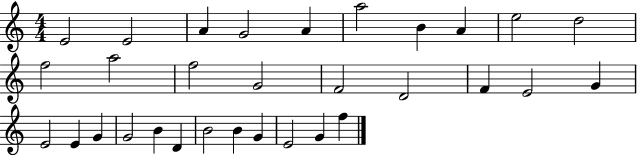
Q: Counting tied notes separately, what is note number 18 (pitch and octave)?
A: E4